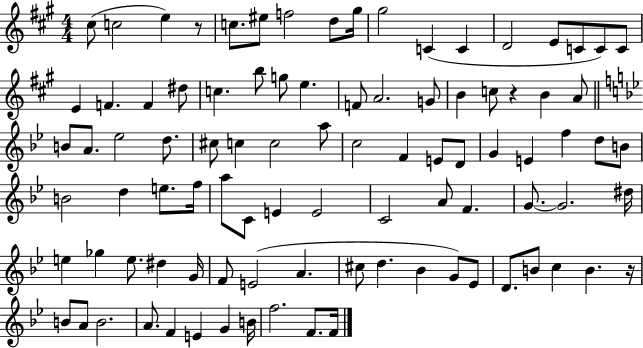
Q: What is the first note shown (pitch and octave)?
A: C#5